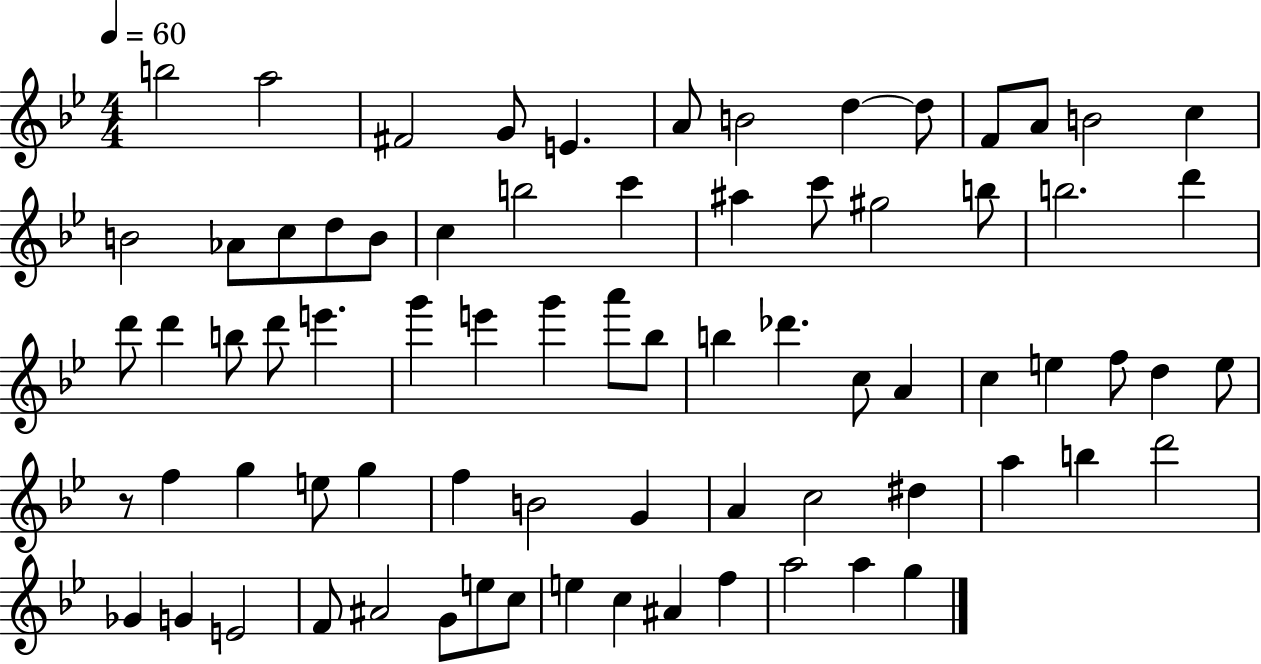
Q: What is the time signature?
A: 4/4